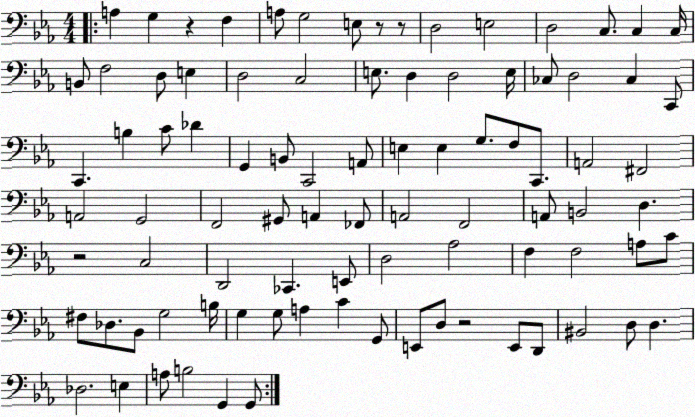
X:1
T:
M:4/4
L:1/8
K:Eb clef=bass
|: =A,2 G,2 z2 F,2 | =A, G,4 =E, z z | D,4 =E,4 | D,4 C,3/2 C,2 C,/2 |
=B,, F,4 D, =E,2 | D,4 C,4 | =E,3/2 D,2 D,4 =E,/2 | _C, D,4 _C,2 =C,, |
C,,3 =B,2 C _D2 | G,,2 =B,, C,,4 =A,, | =E,2 =E,2 G,3/2 F, C,,3/2 | =A,,4 ^F,,4 |
=A,,4 G,,4 | F,,4 ^G,, =A,,2 _F,, | =A,,4 F,,4 | =A,, =B,,4 D,3 |
z4 C,4 | D,,4 _C,,3 =E,, | D,4 A,4 | F,2 F,4 =A, C |
^F, _D,3/2 B,, G,4 =B,/2 | G,2 G, =A,2 C2 G,, | =E,, D, z4 =E,, D,, | ^B,,4 D, D,3 |
_D,6 =E,2 | =A, =B,4 G,,2 G,, :|